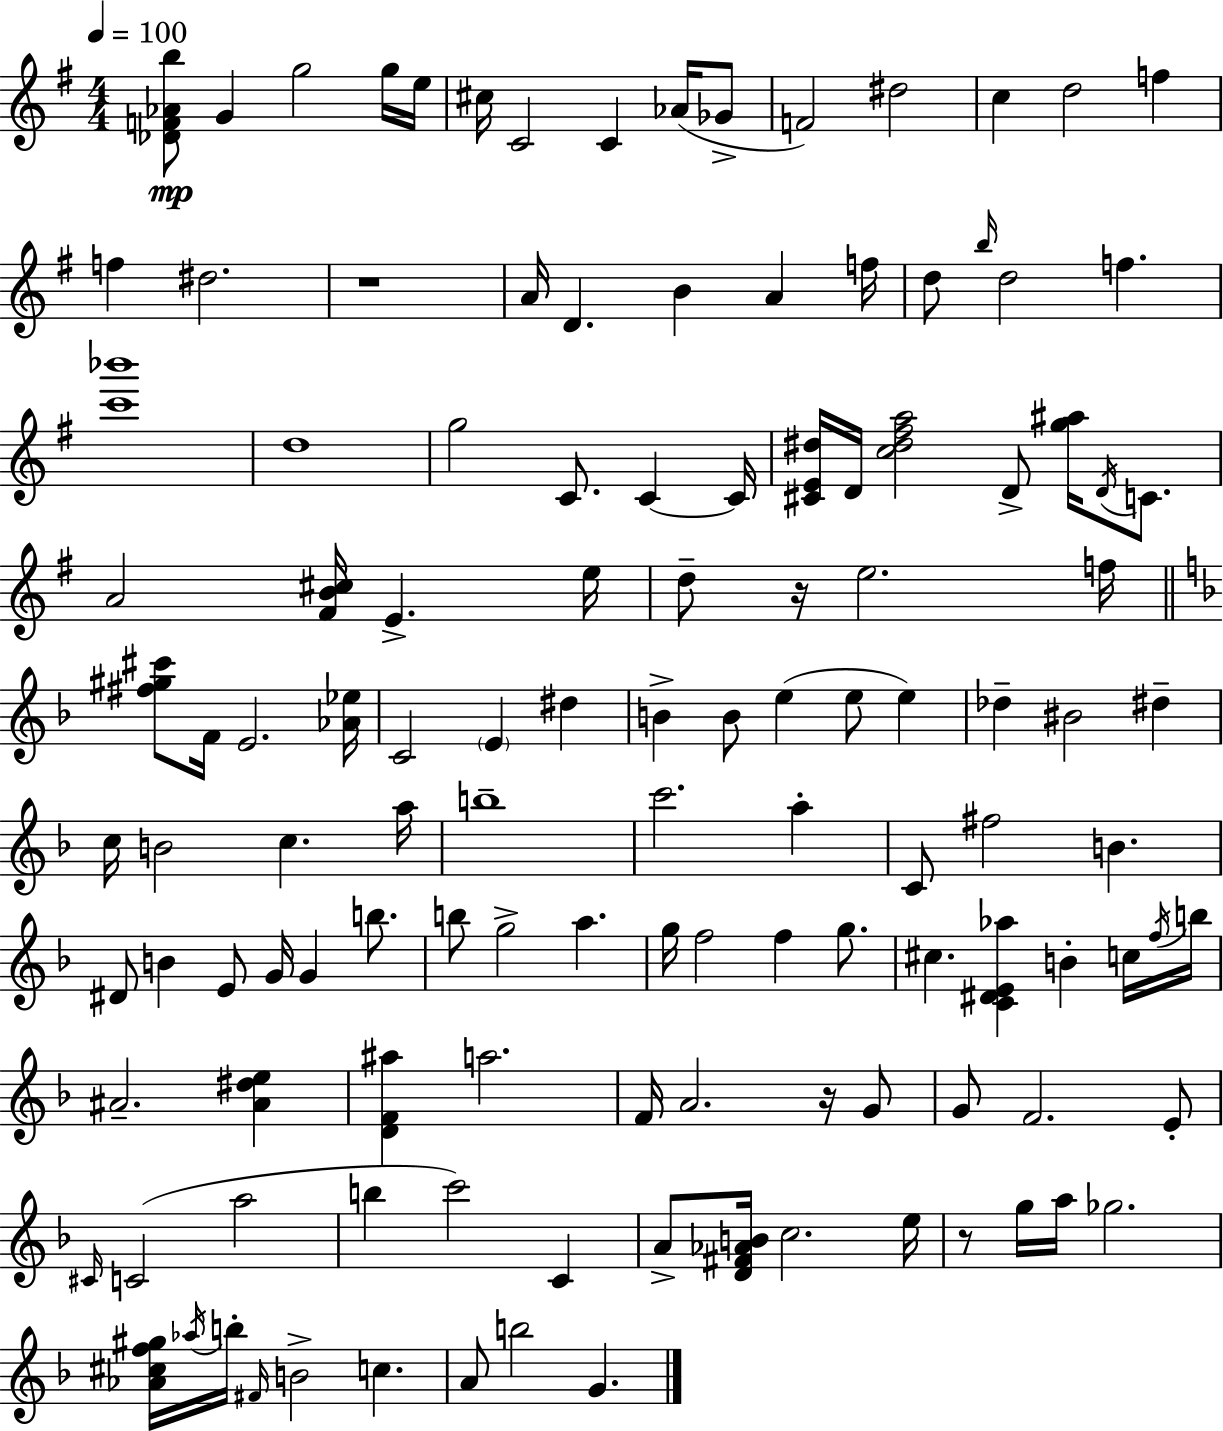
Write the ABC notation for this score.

X:1
T:
M:4/4
L:1/8
Q:1/4=100
K:G
!mp![_D=F_Ab] G2 g4 g/2 e/2 | ^c/2 =C4 =C2 (_A/2 !accent!_G | =F4) ^d4 | c2 d4 =f2 |
=f2 ^d6 | z8 | A/2 D3 B2 A2 =f/2 | d {b/2} d4 =f3 |
[c'_b']8 | d8 | g4 C3/2 C2- C/2 | [^CE^d]/2 =D/2 [=c^dfa]4 !accent!=D [g^a]/2 {/=D/2} =C3/2 |
A4 [FB^c]/2 !accent!E3 e/2 | !tenuto!d z/2 e6 =f/2 ||
K:Dm
[^f^g^c'] =F/2 E6 [_A_e]/2 | C4 E2 ^d2 | !accent!=B2 =B (e2 e e2) | !tenuto!_d2 ^B4 !tenuto!^d2 |
c/2 =B4 c3 a/2 | !tenuto!=b8 | c'6 .a2 | C ^f4 =B3 |
^D =B2 E G/2 G2 =b3/2 | =b !accent!g4 a3 | g/2 f4 f2 g3/2 | ^c3 [=C^DE_a]2 .=B2 =c/2 {/f/2} =b/2 |
!tenuto!^A6 [^A^de]2 | [DF^a]2 =a6 | F/2 A6 z/2 G | G F6 .E |
{^C/2} (=C4 a4 | =b2 c'4) C2 | !accent!A [D^F_A=B]/2 c6 e/2 | z g/2 a/2 _g6 |
[_A^cf^g]/2 {/_a/2} .=b/2 {^F/2} !accent!=B4 =c3 | A =b4 G3 |]